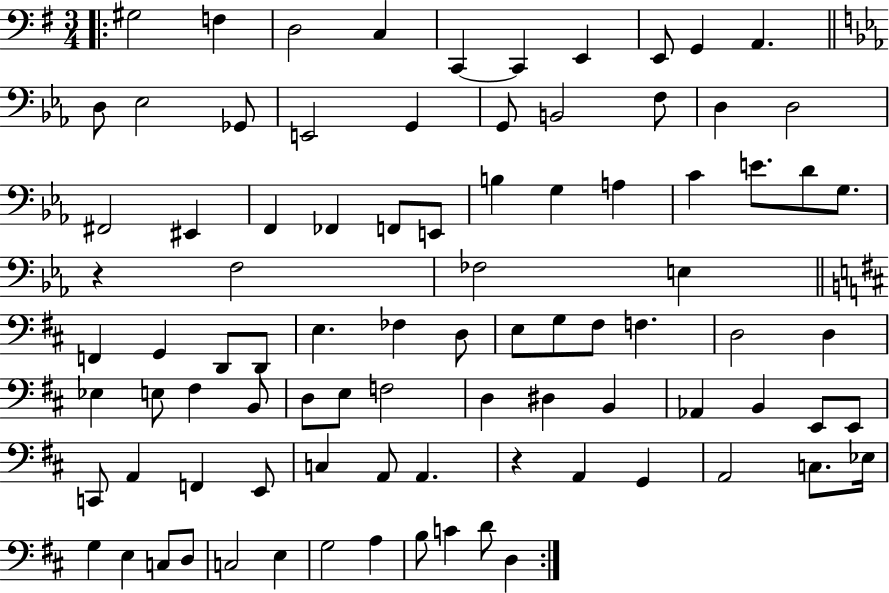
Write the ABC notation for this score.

X:1
T:
M:3/4
L:1/8
K:G clef=bass
|: ^G,4 =F,2 | D,4 C,2 | C,,2- C,,2 E,,2 | E,, G,,2 A,,3 ||
K:Eb clef=bass
D, E,4 _G,, | =E,,4 G,,2 | G,, =B,,4 F, | D,2 D,4 |
^F,,4 ^E,,2 | F,,2 _F,,2 =F,, =E,, | =B,2 G,2 =A,2 | C2 =E3/2 D G,3/2 |
z2 F,4 | _F,4 =E,2 ||
K:D clef=bass
=F,,2 G,,2 D,, D,, | E,3 _F,2 D, | E, G, F, =F,3 | D,4 D,2 |
_E,2 =E, F,2 B,, | D, E, =F,4 | D,2 ^D,2 B,,2 | _A,,2 B,,2 E,, E,, |
=C,, A,,2 =F,,2 E,, | =C,2 A,, A,,3 | z2 A,,2 G,,2 | A,,4 =C,3/2 _E,/2 |
G,2 E,2 =C, D, | =C,4 E,2 | G,4 A,2 | B, =C2 D D,2 :|